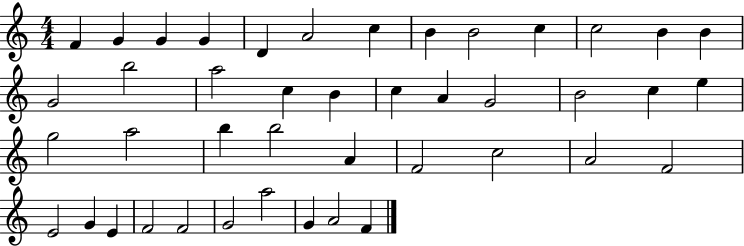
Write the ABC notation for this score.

X:1
T:
M:4/4
L:1/8
K:C
F2 G2 G2 G2 | D2 A4 c2 | B2 B4 c2 | c4 B2 B2 |
G4 b4 | a4 c2 B2 | c2 A2 G4 | B4 c2 e2 |
g4 a4 | b2 b4 A2 | F4 c4 | A4 F4 |
E4 G2 E2 | F4 F4 | G4 a4 | G2 A4 F2 |]